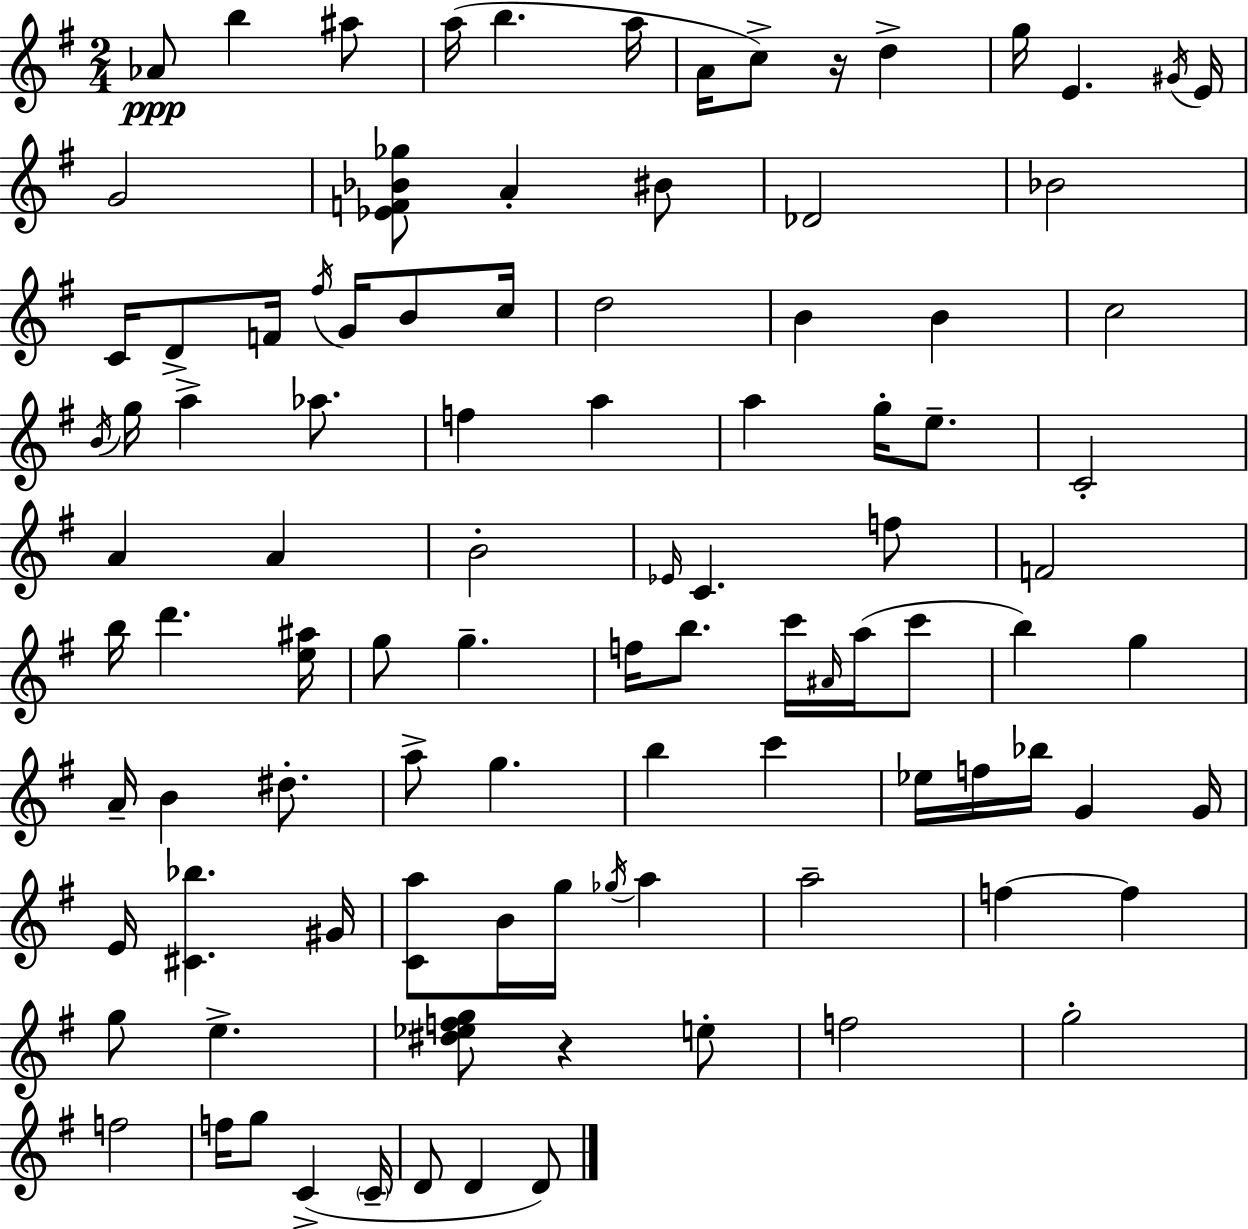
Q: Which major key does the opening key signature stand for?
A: G major